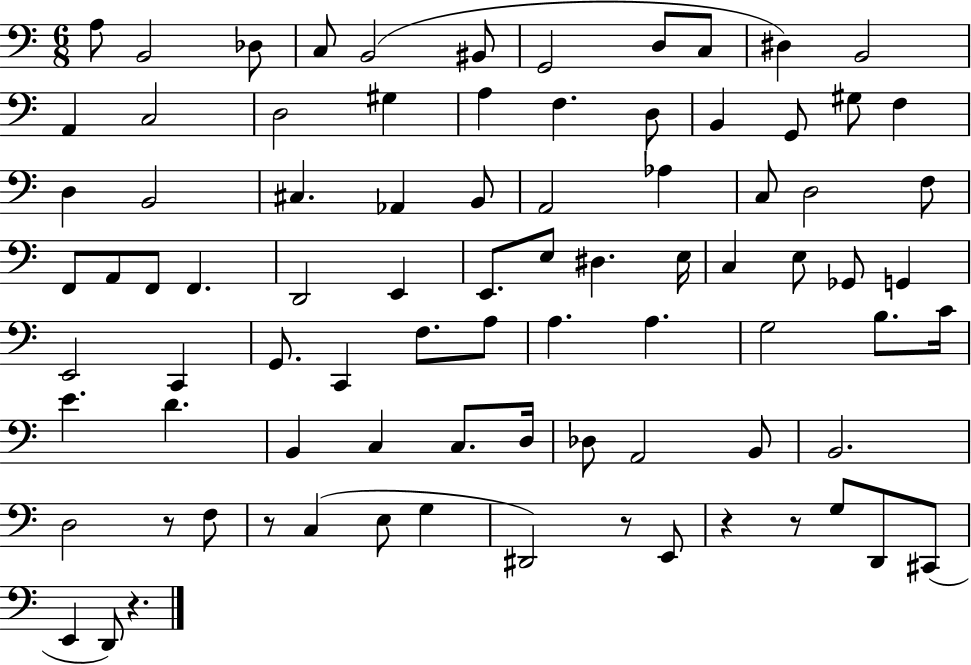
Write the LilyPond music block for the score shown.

{
  \clef bass
  \numericTimeSignature
  \time 6/8
  \key c \major
  a8 b,2 des8 | c8 b,2( bis,8 | g,2 d8 c8 | dis4) b,2 | \break a,4 c2 | d2 gis4 | a4 f4. d8 | b,4 g,8 gis8 f4 | \break d4 b,2 | cis4. aes,4 b,8 | a,2 aes4 | c8 d2 f8 | \break f,8 a,8 f,8 f,4. | d,2 e,4 | e,8. e8 dis4. e16 | c4 e8 ges,8 g,4 | \break e,2 c,4 | g,8. c,4 f8. a8 | a4. a4. | g2 b8. c'16 | \break e'4. d'4. | b,4 c4 c8. d16 | des8 a,2 b,8 | b,2. | \break d2 r8 f8 | r8 c4( e8 g4 | dis,2) r8 e,8 | r4 r8 g8 d,8 cis,8( | \break e,4 d,8) r4. | \bar "|."
}